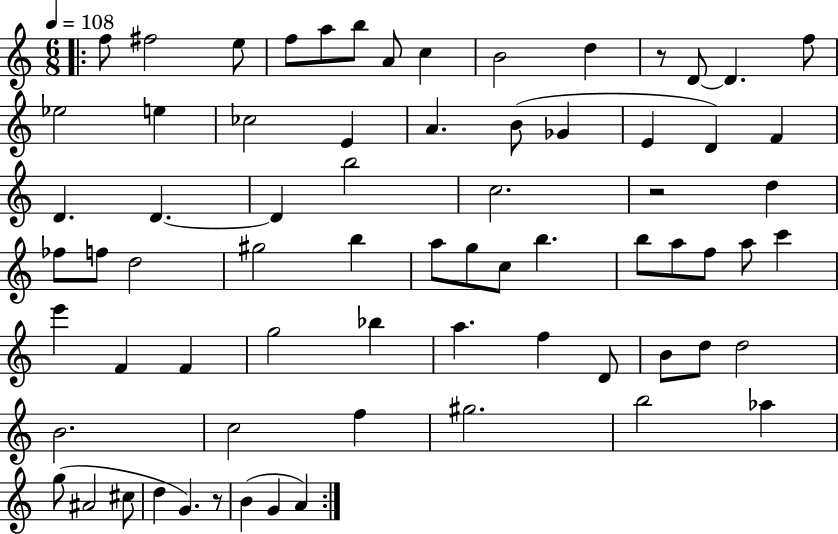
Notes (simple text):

F5/e F#5/h E5/e F5/e A5/e B5/e A4/e C5/q B4/h D5/q R/e D4/e D4/q. F5/e Eb5/h E5/q Cb5/h E4/q A4/q. B4/e Gb4/q E4/q D4/q F4/q D4/q. D4/q. D4/q B5/h C5/h. R/h D5/q Fb5/e F5/e D5/h G#5/h B5/q A5/e G5/e C5/e B5/q. B5/e A5/e F5/e A5/e C6/q E6/q F4/q F4/q G5/h Bb5/q A5/q. F5/q D4/e B4/e D5/e D5/h B4/h. C5/h F5/q G#5/h. B5/h Ab5/q G5/e A#4/h C#5/e D5/q G4/q. R/e B4/q G4/q A4/q